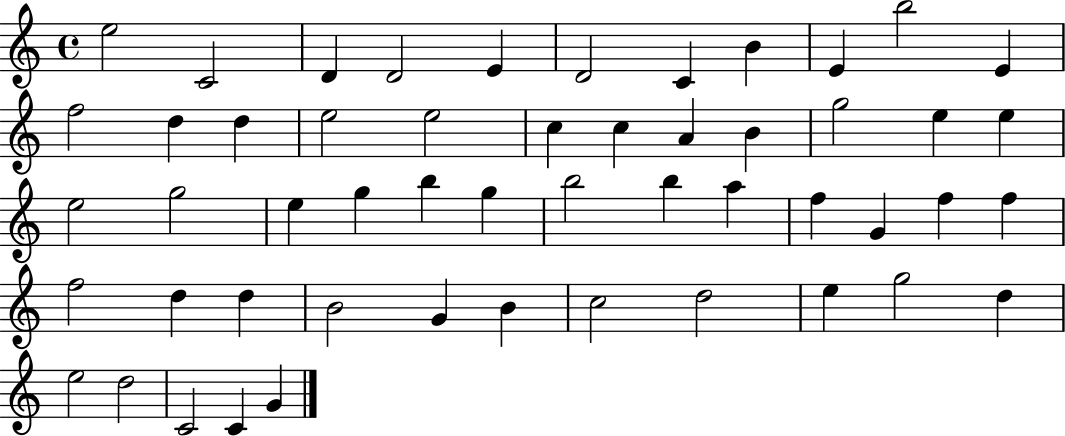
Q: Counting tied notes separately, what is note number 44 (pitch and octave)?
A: D5